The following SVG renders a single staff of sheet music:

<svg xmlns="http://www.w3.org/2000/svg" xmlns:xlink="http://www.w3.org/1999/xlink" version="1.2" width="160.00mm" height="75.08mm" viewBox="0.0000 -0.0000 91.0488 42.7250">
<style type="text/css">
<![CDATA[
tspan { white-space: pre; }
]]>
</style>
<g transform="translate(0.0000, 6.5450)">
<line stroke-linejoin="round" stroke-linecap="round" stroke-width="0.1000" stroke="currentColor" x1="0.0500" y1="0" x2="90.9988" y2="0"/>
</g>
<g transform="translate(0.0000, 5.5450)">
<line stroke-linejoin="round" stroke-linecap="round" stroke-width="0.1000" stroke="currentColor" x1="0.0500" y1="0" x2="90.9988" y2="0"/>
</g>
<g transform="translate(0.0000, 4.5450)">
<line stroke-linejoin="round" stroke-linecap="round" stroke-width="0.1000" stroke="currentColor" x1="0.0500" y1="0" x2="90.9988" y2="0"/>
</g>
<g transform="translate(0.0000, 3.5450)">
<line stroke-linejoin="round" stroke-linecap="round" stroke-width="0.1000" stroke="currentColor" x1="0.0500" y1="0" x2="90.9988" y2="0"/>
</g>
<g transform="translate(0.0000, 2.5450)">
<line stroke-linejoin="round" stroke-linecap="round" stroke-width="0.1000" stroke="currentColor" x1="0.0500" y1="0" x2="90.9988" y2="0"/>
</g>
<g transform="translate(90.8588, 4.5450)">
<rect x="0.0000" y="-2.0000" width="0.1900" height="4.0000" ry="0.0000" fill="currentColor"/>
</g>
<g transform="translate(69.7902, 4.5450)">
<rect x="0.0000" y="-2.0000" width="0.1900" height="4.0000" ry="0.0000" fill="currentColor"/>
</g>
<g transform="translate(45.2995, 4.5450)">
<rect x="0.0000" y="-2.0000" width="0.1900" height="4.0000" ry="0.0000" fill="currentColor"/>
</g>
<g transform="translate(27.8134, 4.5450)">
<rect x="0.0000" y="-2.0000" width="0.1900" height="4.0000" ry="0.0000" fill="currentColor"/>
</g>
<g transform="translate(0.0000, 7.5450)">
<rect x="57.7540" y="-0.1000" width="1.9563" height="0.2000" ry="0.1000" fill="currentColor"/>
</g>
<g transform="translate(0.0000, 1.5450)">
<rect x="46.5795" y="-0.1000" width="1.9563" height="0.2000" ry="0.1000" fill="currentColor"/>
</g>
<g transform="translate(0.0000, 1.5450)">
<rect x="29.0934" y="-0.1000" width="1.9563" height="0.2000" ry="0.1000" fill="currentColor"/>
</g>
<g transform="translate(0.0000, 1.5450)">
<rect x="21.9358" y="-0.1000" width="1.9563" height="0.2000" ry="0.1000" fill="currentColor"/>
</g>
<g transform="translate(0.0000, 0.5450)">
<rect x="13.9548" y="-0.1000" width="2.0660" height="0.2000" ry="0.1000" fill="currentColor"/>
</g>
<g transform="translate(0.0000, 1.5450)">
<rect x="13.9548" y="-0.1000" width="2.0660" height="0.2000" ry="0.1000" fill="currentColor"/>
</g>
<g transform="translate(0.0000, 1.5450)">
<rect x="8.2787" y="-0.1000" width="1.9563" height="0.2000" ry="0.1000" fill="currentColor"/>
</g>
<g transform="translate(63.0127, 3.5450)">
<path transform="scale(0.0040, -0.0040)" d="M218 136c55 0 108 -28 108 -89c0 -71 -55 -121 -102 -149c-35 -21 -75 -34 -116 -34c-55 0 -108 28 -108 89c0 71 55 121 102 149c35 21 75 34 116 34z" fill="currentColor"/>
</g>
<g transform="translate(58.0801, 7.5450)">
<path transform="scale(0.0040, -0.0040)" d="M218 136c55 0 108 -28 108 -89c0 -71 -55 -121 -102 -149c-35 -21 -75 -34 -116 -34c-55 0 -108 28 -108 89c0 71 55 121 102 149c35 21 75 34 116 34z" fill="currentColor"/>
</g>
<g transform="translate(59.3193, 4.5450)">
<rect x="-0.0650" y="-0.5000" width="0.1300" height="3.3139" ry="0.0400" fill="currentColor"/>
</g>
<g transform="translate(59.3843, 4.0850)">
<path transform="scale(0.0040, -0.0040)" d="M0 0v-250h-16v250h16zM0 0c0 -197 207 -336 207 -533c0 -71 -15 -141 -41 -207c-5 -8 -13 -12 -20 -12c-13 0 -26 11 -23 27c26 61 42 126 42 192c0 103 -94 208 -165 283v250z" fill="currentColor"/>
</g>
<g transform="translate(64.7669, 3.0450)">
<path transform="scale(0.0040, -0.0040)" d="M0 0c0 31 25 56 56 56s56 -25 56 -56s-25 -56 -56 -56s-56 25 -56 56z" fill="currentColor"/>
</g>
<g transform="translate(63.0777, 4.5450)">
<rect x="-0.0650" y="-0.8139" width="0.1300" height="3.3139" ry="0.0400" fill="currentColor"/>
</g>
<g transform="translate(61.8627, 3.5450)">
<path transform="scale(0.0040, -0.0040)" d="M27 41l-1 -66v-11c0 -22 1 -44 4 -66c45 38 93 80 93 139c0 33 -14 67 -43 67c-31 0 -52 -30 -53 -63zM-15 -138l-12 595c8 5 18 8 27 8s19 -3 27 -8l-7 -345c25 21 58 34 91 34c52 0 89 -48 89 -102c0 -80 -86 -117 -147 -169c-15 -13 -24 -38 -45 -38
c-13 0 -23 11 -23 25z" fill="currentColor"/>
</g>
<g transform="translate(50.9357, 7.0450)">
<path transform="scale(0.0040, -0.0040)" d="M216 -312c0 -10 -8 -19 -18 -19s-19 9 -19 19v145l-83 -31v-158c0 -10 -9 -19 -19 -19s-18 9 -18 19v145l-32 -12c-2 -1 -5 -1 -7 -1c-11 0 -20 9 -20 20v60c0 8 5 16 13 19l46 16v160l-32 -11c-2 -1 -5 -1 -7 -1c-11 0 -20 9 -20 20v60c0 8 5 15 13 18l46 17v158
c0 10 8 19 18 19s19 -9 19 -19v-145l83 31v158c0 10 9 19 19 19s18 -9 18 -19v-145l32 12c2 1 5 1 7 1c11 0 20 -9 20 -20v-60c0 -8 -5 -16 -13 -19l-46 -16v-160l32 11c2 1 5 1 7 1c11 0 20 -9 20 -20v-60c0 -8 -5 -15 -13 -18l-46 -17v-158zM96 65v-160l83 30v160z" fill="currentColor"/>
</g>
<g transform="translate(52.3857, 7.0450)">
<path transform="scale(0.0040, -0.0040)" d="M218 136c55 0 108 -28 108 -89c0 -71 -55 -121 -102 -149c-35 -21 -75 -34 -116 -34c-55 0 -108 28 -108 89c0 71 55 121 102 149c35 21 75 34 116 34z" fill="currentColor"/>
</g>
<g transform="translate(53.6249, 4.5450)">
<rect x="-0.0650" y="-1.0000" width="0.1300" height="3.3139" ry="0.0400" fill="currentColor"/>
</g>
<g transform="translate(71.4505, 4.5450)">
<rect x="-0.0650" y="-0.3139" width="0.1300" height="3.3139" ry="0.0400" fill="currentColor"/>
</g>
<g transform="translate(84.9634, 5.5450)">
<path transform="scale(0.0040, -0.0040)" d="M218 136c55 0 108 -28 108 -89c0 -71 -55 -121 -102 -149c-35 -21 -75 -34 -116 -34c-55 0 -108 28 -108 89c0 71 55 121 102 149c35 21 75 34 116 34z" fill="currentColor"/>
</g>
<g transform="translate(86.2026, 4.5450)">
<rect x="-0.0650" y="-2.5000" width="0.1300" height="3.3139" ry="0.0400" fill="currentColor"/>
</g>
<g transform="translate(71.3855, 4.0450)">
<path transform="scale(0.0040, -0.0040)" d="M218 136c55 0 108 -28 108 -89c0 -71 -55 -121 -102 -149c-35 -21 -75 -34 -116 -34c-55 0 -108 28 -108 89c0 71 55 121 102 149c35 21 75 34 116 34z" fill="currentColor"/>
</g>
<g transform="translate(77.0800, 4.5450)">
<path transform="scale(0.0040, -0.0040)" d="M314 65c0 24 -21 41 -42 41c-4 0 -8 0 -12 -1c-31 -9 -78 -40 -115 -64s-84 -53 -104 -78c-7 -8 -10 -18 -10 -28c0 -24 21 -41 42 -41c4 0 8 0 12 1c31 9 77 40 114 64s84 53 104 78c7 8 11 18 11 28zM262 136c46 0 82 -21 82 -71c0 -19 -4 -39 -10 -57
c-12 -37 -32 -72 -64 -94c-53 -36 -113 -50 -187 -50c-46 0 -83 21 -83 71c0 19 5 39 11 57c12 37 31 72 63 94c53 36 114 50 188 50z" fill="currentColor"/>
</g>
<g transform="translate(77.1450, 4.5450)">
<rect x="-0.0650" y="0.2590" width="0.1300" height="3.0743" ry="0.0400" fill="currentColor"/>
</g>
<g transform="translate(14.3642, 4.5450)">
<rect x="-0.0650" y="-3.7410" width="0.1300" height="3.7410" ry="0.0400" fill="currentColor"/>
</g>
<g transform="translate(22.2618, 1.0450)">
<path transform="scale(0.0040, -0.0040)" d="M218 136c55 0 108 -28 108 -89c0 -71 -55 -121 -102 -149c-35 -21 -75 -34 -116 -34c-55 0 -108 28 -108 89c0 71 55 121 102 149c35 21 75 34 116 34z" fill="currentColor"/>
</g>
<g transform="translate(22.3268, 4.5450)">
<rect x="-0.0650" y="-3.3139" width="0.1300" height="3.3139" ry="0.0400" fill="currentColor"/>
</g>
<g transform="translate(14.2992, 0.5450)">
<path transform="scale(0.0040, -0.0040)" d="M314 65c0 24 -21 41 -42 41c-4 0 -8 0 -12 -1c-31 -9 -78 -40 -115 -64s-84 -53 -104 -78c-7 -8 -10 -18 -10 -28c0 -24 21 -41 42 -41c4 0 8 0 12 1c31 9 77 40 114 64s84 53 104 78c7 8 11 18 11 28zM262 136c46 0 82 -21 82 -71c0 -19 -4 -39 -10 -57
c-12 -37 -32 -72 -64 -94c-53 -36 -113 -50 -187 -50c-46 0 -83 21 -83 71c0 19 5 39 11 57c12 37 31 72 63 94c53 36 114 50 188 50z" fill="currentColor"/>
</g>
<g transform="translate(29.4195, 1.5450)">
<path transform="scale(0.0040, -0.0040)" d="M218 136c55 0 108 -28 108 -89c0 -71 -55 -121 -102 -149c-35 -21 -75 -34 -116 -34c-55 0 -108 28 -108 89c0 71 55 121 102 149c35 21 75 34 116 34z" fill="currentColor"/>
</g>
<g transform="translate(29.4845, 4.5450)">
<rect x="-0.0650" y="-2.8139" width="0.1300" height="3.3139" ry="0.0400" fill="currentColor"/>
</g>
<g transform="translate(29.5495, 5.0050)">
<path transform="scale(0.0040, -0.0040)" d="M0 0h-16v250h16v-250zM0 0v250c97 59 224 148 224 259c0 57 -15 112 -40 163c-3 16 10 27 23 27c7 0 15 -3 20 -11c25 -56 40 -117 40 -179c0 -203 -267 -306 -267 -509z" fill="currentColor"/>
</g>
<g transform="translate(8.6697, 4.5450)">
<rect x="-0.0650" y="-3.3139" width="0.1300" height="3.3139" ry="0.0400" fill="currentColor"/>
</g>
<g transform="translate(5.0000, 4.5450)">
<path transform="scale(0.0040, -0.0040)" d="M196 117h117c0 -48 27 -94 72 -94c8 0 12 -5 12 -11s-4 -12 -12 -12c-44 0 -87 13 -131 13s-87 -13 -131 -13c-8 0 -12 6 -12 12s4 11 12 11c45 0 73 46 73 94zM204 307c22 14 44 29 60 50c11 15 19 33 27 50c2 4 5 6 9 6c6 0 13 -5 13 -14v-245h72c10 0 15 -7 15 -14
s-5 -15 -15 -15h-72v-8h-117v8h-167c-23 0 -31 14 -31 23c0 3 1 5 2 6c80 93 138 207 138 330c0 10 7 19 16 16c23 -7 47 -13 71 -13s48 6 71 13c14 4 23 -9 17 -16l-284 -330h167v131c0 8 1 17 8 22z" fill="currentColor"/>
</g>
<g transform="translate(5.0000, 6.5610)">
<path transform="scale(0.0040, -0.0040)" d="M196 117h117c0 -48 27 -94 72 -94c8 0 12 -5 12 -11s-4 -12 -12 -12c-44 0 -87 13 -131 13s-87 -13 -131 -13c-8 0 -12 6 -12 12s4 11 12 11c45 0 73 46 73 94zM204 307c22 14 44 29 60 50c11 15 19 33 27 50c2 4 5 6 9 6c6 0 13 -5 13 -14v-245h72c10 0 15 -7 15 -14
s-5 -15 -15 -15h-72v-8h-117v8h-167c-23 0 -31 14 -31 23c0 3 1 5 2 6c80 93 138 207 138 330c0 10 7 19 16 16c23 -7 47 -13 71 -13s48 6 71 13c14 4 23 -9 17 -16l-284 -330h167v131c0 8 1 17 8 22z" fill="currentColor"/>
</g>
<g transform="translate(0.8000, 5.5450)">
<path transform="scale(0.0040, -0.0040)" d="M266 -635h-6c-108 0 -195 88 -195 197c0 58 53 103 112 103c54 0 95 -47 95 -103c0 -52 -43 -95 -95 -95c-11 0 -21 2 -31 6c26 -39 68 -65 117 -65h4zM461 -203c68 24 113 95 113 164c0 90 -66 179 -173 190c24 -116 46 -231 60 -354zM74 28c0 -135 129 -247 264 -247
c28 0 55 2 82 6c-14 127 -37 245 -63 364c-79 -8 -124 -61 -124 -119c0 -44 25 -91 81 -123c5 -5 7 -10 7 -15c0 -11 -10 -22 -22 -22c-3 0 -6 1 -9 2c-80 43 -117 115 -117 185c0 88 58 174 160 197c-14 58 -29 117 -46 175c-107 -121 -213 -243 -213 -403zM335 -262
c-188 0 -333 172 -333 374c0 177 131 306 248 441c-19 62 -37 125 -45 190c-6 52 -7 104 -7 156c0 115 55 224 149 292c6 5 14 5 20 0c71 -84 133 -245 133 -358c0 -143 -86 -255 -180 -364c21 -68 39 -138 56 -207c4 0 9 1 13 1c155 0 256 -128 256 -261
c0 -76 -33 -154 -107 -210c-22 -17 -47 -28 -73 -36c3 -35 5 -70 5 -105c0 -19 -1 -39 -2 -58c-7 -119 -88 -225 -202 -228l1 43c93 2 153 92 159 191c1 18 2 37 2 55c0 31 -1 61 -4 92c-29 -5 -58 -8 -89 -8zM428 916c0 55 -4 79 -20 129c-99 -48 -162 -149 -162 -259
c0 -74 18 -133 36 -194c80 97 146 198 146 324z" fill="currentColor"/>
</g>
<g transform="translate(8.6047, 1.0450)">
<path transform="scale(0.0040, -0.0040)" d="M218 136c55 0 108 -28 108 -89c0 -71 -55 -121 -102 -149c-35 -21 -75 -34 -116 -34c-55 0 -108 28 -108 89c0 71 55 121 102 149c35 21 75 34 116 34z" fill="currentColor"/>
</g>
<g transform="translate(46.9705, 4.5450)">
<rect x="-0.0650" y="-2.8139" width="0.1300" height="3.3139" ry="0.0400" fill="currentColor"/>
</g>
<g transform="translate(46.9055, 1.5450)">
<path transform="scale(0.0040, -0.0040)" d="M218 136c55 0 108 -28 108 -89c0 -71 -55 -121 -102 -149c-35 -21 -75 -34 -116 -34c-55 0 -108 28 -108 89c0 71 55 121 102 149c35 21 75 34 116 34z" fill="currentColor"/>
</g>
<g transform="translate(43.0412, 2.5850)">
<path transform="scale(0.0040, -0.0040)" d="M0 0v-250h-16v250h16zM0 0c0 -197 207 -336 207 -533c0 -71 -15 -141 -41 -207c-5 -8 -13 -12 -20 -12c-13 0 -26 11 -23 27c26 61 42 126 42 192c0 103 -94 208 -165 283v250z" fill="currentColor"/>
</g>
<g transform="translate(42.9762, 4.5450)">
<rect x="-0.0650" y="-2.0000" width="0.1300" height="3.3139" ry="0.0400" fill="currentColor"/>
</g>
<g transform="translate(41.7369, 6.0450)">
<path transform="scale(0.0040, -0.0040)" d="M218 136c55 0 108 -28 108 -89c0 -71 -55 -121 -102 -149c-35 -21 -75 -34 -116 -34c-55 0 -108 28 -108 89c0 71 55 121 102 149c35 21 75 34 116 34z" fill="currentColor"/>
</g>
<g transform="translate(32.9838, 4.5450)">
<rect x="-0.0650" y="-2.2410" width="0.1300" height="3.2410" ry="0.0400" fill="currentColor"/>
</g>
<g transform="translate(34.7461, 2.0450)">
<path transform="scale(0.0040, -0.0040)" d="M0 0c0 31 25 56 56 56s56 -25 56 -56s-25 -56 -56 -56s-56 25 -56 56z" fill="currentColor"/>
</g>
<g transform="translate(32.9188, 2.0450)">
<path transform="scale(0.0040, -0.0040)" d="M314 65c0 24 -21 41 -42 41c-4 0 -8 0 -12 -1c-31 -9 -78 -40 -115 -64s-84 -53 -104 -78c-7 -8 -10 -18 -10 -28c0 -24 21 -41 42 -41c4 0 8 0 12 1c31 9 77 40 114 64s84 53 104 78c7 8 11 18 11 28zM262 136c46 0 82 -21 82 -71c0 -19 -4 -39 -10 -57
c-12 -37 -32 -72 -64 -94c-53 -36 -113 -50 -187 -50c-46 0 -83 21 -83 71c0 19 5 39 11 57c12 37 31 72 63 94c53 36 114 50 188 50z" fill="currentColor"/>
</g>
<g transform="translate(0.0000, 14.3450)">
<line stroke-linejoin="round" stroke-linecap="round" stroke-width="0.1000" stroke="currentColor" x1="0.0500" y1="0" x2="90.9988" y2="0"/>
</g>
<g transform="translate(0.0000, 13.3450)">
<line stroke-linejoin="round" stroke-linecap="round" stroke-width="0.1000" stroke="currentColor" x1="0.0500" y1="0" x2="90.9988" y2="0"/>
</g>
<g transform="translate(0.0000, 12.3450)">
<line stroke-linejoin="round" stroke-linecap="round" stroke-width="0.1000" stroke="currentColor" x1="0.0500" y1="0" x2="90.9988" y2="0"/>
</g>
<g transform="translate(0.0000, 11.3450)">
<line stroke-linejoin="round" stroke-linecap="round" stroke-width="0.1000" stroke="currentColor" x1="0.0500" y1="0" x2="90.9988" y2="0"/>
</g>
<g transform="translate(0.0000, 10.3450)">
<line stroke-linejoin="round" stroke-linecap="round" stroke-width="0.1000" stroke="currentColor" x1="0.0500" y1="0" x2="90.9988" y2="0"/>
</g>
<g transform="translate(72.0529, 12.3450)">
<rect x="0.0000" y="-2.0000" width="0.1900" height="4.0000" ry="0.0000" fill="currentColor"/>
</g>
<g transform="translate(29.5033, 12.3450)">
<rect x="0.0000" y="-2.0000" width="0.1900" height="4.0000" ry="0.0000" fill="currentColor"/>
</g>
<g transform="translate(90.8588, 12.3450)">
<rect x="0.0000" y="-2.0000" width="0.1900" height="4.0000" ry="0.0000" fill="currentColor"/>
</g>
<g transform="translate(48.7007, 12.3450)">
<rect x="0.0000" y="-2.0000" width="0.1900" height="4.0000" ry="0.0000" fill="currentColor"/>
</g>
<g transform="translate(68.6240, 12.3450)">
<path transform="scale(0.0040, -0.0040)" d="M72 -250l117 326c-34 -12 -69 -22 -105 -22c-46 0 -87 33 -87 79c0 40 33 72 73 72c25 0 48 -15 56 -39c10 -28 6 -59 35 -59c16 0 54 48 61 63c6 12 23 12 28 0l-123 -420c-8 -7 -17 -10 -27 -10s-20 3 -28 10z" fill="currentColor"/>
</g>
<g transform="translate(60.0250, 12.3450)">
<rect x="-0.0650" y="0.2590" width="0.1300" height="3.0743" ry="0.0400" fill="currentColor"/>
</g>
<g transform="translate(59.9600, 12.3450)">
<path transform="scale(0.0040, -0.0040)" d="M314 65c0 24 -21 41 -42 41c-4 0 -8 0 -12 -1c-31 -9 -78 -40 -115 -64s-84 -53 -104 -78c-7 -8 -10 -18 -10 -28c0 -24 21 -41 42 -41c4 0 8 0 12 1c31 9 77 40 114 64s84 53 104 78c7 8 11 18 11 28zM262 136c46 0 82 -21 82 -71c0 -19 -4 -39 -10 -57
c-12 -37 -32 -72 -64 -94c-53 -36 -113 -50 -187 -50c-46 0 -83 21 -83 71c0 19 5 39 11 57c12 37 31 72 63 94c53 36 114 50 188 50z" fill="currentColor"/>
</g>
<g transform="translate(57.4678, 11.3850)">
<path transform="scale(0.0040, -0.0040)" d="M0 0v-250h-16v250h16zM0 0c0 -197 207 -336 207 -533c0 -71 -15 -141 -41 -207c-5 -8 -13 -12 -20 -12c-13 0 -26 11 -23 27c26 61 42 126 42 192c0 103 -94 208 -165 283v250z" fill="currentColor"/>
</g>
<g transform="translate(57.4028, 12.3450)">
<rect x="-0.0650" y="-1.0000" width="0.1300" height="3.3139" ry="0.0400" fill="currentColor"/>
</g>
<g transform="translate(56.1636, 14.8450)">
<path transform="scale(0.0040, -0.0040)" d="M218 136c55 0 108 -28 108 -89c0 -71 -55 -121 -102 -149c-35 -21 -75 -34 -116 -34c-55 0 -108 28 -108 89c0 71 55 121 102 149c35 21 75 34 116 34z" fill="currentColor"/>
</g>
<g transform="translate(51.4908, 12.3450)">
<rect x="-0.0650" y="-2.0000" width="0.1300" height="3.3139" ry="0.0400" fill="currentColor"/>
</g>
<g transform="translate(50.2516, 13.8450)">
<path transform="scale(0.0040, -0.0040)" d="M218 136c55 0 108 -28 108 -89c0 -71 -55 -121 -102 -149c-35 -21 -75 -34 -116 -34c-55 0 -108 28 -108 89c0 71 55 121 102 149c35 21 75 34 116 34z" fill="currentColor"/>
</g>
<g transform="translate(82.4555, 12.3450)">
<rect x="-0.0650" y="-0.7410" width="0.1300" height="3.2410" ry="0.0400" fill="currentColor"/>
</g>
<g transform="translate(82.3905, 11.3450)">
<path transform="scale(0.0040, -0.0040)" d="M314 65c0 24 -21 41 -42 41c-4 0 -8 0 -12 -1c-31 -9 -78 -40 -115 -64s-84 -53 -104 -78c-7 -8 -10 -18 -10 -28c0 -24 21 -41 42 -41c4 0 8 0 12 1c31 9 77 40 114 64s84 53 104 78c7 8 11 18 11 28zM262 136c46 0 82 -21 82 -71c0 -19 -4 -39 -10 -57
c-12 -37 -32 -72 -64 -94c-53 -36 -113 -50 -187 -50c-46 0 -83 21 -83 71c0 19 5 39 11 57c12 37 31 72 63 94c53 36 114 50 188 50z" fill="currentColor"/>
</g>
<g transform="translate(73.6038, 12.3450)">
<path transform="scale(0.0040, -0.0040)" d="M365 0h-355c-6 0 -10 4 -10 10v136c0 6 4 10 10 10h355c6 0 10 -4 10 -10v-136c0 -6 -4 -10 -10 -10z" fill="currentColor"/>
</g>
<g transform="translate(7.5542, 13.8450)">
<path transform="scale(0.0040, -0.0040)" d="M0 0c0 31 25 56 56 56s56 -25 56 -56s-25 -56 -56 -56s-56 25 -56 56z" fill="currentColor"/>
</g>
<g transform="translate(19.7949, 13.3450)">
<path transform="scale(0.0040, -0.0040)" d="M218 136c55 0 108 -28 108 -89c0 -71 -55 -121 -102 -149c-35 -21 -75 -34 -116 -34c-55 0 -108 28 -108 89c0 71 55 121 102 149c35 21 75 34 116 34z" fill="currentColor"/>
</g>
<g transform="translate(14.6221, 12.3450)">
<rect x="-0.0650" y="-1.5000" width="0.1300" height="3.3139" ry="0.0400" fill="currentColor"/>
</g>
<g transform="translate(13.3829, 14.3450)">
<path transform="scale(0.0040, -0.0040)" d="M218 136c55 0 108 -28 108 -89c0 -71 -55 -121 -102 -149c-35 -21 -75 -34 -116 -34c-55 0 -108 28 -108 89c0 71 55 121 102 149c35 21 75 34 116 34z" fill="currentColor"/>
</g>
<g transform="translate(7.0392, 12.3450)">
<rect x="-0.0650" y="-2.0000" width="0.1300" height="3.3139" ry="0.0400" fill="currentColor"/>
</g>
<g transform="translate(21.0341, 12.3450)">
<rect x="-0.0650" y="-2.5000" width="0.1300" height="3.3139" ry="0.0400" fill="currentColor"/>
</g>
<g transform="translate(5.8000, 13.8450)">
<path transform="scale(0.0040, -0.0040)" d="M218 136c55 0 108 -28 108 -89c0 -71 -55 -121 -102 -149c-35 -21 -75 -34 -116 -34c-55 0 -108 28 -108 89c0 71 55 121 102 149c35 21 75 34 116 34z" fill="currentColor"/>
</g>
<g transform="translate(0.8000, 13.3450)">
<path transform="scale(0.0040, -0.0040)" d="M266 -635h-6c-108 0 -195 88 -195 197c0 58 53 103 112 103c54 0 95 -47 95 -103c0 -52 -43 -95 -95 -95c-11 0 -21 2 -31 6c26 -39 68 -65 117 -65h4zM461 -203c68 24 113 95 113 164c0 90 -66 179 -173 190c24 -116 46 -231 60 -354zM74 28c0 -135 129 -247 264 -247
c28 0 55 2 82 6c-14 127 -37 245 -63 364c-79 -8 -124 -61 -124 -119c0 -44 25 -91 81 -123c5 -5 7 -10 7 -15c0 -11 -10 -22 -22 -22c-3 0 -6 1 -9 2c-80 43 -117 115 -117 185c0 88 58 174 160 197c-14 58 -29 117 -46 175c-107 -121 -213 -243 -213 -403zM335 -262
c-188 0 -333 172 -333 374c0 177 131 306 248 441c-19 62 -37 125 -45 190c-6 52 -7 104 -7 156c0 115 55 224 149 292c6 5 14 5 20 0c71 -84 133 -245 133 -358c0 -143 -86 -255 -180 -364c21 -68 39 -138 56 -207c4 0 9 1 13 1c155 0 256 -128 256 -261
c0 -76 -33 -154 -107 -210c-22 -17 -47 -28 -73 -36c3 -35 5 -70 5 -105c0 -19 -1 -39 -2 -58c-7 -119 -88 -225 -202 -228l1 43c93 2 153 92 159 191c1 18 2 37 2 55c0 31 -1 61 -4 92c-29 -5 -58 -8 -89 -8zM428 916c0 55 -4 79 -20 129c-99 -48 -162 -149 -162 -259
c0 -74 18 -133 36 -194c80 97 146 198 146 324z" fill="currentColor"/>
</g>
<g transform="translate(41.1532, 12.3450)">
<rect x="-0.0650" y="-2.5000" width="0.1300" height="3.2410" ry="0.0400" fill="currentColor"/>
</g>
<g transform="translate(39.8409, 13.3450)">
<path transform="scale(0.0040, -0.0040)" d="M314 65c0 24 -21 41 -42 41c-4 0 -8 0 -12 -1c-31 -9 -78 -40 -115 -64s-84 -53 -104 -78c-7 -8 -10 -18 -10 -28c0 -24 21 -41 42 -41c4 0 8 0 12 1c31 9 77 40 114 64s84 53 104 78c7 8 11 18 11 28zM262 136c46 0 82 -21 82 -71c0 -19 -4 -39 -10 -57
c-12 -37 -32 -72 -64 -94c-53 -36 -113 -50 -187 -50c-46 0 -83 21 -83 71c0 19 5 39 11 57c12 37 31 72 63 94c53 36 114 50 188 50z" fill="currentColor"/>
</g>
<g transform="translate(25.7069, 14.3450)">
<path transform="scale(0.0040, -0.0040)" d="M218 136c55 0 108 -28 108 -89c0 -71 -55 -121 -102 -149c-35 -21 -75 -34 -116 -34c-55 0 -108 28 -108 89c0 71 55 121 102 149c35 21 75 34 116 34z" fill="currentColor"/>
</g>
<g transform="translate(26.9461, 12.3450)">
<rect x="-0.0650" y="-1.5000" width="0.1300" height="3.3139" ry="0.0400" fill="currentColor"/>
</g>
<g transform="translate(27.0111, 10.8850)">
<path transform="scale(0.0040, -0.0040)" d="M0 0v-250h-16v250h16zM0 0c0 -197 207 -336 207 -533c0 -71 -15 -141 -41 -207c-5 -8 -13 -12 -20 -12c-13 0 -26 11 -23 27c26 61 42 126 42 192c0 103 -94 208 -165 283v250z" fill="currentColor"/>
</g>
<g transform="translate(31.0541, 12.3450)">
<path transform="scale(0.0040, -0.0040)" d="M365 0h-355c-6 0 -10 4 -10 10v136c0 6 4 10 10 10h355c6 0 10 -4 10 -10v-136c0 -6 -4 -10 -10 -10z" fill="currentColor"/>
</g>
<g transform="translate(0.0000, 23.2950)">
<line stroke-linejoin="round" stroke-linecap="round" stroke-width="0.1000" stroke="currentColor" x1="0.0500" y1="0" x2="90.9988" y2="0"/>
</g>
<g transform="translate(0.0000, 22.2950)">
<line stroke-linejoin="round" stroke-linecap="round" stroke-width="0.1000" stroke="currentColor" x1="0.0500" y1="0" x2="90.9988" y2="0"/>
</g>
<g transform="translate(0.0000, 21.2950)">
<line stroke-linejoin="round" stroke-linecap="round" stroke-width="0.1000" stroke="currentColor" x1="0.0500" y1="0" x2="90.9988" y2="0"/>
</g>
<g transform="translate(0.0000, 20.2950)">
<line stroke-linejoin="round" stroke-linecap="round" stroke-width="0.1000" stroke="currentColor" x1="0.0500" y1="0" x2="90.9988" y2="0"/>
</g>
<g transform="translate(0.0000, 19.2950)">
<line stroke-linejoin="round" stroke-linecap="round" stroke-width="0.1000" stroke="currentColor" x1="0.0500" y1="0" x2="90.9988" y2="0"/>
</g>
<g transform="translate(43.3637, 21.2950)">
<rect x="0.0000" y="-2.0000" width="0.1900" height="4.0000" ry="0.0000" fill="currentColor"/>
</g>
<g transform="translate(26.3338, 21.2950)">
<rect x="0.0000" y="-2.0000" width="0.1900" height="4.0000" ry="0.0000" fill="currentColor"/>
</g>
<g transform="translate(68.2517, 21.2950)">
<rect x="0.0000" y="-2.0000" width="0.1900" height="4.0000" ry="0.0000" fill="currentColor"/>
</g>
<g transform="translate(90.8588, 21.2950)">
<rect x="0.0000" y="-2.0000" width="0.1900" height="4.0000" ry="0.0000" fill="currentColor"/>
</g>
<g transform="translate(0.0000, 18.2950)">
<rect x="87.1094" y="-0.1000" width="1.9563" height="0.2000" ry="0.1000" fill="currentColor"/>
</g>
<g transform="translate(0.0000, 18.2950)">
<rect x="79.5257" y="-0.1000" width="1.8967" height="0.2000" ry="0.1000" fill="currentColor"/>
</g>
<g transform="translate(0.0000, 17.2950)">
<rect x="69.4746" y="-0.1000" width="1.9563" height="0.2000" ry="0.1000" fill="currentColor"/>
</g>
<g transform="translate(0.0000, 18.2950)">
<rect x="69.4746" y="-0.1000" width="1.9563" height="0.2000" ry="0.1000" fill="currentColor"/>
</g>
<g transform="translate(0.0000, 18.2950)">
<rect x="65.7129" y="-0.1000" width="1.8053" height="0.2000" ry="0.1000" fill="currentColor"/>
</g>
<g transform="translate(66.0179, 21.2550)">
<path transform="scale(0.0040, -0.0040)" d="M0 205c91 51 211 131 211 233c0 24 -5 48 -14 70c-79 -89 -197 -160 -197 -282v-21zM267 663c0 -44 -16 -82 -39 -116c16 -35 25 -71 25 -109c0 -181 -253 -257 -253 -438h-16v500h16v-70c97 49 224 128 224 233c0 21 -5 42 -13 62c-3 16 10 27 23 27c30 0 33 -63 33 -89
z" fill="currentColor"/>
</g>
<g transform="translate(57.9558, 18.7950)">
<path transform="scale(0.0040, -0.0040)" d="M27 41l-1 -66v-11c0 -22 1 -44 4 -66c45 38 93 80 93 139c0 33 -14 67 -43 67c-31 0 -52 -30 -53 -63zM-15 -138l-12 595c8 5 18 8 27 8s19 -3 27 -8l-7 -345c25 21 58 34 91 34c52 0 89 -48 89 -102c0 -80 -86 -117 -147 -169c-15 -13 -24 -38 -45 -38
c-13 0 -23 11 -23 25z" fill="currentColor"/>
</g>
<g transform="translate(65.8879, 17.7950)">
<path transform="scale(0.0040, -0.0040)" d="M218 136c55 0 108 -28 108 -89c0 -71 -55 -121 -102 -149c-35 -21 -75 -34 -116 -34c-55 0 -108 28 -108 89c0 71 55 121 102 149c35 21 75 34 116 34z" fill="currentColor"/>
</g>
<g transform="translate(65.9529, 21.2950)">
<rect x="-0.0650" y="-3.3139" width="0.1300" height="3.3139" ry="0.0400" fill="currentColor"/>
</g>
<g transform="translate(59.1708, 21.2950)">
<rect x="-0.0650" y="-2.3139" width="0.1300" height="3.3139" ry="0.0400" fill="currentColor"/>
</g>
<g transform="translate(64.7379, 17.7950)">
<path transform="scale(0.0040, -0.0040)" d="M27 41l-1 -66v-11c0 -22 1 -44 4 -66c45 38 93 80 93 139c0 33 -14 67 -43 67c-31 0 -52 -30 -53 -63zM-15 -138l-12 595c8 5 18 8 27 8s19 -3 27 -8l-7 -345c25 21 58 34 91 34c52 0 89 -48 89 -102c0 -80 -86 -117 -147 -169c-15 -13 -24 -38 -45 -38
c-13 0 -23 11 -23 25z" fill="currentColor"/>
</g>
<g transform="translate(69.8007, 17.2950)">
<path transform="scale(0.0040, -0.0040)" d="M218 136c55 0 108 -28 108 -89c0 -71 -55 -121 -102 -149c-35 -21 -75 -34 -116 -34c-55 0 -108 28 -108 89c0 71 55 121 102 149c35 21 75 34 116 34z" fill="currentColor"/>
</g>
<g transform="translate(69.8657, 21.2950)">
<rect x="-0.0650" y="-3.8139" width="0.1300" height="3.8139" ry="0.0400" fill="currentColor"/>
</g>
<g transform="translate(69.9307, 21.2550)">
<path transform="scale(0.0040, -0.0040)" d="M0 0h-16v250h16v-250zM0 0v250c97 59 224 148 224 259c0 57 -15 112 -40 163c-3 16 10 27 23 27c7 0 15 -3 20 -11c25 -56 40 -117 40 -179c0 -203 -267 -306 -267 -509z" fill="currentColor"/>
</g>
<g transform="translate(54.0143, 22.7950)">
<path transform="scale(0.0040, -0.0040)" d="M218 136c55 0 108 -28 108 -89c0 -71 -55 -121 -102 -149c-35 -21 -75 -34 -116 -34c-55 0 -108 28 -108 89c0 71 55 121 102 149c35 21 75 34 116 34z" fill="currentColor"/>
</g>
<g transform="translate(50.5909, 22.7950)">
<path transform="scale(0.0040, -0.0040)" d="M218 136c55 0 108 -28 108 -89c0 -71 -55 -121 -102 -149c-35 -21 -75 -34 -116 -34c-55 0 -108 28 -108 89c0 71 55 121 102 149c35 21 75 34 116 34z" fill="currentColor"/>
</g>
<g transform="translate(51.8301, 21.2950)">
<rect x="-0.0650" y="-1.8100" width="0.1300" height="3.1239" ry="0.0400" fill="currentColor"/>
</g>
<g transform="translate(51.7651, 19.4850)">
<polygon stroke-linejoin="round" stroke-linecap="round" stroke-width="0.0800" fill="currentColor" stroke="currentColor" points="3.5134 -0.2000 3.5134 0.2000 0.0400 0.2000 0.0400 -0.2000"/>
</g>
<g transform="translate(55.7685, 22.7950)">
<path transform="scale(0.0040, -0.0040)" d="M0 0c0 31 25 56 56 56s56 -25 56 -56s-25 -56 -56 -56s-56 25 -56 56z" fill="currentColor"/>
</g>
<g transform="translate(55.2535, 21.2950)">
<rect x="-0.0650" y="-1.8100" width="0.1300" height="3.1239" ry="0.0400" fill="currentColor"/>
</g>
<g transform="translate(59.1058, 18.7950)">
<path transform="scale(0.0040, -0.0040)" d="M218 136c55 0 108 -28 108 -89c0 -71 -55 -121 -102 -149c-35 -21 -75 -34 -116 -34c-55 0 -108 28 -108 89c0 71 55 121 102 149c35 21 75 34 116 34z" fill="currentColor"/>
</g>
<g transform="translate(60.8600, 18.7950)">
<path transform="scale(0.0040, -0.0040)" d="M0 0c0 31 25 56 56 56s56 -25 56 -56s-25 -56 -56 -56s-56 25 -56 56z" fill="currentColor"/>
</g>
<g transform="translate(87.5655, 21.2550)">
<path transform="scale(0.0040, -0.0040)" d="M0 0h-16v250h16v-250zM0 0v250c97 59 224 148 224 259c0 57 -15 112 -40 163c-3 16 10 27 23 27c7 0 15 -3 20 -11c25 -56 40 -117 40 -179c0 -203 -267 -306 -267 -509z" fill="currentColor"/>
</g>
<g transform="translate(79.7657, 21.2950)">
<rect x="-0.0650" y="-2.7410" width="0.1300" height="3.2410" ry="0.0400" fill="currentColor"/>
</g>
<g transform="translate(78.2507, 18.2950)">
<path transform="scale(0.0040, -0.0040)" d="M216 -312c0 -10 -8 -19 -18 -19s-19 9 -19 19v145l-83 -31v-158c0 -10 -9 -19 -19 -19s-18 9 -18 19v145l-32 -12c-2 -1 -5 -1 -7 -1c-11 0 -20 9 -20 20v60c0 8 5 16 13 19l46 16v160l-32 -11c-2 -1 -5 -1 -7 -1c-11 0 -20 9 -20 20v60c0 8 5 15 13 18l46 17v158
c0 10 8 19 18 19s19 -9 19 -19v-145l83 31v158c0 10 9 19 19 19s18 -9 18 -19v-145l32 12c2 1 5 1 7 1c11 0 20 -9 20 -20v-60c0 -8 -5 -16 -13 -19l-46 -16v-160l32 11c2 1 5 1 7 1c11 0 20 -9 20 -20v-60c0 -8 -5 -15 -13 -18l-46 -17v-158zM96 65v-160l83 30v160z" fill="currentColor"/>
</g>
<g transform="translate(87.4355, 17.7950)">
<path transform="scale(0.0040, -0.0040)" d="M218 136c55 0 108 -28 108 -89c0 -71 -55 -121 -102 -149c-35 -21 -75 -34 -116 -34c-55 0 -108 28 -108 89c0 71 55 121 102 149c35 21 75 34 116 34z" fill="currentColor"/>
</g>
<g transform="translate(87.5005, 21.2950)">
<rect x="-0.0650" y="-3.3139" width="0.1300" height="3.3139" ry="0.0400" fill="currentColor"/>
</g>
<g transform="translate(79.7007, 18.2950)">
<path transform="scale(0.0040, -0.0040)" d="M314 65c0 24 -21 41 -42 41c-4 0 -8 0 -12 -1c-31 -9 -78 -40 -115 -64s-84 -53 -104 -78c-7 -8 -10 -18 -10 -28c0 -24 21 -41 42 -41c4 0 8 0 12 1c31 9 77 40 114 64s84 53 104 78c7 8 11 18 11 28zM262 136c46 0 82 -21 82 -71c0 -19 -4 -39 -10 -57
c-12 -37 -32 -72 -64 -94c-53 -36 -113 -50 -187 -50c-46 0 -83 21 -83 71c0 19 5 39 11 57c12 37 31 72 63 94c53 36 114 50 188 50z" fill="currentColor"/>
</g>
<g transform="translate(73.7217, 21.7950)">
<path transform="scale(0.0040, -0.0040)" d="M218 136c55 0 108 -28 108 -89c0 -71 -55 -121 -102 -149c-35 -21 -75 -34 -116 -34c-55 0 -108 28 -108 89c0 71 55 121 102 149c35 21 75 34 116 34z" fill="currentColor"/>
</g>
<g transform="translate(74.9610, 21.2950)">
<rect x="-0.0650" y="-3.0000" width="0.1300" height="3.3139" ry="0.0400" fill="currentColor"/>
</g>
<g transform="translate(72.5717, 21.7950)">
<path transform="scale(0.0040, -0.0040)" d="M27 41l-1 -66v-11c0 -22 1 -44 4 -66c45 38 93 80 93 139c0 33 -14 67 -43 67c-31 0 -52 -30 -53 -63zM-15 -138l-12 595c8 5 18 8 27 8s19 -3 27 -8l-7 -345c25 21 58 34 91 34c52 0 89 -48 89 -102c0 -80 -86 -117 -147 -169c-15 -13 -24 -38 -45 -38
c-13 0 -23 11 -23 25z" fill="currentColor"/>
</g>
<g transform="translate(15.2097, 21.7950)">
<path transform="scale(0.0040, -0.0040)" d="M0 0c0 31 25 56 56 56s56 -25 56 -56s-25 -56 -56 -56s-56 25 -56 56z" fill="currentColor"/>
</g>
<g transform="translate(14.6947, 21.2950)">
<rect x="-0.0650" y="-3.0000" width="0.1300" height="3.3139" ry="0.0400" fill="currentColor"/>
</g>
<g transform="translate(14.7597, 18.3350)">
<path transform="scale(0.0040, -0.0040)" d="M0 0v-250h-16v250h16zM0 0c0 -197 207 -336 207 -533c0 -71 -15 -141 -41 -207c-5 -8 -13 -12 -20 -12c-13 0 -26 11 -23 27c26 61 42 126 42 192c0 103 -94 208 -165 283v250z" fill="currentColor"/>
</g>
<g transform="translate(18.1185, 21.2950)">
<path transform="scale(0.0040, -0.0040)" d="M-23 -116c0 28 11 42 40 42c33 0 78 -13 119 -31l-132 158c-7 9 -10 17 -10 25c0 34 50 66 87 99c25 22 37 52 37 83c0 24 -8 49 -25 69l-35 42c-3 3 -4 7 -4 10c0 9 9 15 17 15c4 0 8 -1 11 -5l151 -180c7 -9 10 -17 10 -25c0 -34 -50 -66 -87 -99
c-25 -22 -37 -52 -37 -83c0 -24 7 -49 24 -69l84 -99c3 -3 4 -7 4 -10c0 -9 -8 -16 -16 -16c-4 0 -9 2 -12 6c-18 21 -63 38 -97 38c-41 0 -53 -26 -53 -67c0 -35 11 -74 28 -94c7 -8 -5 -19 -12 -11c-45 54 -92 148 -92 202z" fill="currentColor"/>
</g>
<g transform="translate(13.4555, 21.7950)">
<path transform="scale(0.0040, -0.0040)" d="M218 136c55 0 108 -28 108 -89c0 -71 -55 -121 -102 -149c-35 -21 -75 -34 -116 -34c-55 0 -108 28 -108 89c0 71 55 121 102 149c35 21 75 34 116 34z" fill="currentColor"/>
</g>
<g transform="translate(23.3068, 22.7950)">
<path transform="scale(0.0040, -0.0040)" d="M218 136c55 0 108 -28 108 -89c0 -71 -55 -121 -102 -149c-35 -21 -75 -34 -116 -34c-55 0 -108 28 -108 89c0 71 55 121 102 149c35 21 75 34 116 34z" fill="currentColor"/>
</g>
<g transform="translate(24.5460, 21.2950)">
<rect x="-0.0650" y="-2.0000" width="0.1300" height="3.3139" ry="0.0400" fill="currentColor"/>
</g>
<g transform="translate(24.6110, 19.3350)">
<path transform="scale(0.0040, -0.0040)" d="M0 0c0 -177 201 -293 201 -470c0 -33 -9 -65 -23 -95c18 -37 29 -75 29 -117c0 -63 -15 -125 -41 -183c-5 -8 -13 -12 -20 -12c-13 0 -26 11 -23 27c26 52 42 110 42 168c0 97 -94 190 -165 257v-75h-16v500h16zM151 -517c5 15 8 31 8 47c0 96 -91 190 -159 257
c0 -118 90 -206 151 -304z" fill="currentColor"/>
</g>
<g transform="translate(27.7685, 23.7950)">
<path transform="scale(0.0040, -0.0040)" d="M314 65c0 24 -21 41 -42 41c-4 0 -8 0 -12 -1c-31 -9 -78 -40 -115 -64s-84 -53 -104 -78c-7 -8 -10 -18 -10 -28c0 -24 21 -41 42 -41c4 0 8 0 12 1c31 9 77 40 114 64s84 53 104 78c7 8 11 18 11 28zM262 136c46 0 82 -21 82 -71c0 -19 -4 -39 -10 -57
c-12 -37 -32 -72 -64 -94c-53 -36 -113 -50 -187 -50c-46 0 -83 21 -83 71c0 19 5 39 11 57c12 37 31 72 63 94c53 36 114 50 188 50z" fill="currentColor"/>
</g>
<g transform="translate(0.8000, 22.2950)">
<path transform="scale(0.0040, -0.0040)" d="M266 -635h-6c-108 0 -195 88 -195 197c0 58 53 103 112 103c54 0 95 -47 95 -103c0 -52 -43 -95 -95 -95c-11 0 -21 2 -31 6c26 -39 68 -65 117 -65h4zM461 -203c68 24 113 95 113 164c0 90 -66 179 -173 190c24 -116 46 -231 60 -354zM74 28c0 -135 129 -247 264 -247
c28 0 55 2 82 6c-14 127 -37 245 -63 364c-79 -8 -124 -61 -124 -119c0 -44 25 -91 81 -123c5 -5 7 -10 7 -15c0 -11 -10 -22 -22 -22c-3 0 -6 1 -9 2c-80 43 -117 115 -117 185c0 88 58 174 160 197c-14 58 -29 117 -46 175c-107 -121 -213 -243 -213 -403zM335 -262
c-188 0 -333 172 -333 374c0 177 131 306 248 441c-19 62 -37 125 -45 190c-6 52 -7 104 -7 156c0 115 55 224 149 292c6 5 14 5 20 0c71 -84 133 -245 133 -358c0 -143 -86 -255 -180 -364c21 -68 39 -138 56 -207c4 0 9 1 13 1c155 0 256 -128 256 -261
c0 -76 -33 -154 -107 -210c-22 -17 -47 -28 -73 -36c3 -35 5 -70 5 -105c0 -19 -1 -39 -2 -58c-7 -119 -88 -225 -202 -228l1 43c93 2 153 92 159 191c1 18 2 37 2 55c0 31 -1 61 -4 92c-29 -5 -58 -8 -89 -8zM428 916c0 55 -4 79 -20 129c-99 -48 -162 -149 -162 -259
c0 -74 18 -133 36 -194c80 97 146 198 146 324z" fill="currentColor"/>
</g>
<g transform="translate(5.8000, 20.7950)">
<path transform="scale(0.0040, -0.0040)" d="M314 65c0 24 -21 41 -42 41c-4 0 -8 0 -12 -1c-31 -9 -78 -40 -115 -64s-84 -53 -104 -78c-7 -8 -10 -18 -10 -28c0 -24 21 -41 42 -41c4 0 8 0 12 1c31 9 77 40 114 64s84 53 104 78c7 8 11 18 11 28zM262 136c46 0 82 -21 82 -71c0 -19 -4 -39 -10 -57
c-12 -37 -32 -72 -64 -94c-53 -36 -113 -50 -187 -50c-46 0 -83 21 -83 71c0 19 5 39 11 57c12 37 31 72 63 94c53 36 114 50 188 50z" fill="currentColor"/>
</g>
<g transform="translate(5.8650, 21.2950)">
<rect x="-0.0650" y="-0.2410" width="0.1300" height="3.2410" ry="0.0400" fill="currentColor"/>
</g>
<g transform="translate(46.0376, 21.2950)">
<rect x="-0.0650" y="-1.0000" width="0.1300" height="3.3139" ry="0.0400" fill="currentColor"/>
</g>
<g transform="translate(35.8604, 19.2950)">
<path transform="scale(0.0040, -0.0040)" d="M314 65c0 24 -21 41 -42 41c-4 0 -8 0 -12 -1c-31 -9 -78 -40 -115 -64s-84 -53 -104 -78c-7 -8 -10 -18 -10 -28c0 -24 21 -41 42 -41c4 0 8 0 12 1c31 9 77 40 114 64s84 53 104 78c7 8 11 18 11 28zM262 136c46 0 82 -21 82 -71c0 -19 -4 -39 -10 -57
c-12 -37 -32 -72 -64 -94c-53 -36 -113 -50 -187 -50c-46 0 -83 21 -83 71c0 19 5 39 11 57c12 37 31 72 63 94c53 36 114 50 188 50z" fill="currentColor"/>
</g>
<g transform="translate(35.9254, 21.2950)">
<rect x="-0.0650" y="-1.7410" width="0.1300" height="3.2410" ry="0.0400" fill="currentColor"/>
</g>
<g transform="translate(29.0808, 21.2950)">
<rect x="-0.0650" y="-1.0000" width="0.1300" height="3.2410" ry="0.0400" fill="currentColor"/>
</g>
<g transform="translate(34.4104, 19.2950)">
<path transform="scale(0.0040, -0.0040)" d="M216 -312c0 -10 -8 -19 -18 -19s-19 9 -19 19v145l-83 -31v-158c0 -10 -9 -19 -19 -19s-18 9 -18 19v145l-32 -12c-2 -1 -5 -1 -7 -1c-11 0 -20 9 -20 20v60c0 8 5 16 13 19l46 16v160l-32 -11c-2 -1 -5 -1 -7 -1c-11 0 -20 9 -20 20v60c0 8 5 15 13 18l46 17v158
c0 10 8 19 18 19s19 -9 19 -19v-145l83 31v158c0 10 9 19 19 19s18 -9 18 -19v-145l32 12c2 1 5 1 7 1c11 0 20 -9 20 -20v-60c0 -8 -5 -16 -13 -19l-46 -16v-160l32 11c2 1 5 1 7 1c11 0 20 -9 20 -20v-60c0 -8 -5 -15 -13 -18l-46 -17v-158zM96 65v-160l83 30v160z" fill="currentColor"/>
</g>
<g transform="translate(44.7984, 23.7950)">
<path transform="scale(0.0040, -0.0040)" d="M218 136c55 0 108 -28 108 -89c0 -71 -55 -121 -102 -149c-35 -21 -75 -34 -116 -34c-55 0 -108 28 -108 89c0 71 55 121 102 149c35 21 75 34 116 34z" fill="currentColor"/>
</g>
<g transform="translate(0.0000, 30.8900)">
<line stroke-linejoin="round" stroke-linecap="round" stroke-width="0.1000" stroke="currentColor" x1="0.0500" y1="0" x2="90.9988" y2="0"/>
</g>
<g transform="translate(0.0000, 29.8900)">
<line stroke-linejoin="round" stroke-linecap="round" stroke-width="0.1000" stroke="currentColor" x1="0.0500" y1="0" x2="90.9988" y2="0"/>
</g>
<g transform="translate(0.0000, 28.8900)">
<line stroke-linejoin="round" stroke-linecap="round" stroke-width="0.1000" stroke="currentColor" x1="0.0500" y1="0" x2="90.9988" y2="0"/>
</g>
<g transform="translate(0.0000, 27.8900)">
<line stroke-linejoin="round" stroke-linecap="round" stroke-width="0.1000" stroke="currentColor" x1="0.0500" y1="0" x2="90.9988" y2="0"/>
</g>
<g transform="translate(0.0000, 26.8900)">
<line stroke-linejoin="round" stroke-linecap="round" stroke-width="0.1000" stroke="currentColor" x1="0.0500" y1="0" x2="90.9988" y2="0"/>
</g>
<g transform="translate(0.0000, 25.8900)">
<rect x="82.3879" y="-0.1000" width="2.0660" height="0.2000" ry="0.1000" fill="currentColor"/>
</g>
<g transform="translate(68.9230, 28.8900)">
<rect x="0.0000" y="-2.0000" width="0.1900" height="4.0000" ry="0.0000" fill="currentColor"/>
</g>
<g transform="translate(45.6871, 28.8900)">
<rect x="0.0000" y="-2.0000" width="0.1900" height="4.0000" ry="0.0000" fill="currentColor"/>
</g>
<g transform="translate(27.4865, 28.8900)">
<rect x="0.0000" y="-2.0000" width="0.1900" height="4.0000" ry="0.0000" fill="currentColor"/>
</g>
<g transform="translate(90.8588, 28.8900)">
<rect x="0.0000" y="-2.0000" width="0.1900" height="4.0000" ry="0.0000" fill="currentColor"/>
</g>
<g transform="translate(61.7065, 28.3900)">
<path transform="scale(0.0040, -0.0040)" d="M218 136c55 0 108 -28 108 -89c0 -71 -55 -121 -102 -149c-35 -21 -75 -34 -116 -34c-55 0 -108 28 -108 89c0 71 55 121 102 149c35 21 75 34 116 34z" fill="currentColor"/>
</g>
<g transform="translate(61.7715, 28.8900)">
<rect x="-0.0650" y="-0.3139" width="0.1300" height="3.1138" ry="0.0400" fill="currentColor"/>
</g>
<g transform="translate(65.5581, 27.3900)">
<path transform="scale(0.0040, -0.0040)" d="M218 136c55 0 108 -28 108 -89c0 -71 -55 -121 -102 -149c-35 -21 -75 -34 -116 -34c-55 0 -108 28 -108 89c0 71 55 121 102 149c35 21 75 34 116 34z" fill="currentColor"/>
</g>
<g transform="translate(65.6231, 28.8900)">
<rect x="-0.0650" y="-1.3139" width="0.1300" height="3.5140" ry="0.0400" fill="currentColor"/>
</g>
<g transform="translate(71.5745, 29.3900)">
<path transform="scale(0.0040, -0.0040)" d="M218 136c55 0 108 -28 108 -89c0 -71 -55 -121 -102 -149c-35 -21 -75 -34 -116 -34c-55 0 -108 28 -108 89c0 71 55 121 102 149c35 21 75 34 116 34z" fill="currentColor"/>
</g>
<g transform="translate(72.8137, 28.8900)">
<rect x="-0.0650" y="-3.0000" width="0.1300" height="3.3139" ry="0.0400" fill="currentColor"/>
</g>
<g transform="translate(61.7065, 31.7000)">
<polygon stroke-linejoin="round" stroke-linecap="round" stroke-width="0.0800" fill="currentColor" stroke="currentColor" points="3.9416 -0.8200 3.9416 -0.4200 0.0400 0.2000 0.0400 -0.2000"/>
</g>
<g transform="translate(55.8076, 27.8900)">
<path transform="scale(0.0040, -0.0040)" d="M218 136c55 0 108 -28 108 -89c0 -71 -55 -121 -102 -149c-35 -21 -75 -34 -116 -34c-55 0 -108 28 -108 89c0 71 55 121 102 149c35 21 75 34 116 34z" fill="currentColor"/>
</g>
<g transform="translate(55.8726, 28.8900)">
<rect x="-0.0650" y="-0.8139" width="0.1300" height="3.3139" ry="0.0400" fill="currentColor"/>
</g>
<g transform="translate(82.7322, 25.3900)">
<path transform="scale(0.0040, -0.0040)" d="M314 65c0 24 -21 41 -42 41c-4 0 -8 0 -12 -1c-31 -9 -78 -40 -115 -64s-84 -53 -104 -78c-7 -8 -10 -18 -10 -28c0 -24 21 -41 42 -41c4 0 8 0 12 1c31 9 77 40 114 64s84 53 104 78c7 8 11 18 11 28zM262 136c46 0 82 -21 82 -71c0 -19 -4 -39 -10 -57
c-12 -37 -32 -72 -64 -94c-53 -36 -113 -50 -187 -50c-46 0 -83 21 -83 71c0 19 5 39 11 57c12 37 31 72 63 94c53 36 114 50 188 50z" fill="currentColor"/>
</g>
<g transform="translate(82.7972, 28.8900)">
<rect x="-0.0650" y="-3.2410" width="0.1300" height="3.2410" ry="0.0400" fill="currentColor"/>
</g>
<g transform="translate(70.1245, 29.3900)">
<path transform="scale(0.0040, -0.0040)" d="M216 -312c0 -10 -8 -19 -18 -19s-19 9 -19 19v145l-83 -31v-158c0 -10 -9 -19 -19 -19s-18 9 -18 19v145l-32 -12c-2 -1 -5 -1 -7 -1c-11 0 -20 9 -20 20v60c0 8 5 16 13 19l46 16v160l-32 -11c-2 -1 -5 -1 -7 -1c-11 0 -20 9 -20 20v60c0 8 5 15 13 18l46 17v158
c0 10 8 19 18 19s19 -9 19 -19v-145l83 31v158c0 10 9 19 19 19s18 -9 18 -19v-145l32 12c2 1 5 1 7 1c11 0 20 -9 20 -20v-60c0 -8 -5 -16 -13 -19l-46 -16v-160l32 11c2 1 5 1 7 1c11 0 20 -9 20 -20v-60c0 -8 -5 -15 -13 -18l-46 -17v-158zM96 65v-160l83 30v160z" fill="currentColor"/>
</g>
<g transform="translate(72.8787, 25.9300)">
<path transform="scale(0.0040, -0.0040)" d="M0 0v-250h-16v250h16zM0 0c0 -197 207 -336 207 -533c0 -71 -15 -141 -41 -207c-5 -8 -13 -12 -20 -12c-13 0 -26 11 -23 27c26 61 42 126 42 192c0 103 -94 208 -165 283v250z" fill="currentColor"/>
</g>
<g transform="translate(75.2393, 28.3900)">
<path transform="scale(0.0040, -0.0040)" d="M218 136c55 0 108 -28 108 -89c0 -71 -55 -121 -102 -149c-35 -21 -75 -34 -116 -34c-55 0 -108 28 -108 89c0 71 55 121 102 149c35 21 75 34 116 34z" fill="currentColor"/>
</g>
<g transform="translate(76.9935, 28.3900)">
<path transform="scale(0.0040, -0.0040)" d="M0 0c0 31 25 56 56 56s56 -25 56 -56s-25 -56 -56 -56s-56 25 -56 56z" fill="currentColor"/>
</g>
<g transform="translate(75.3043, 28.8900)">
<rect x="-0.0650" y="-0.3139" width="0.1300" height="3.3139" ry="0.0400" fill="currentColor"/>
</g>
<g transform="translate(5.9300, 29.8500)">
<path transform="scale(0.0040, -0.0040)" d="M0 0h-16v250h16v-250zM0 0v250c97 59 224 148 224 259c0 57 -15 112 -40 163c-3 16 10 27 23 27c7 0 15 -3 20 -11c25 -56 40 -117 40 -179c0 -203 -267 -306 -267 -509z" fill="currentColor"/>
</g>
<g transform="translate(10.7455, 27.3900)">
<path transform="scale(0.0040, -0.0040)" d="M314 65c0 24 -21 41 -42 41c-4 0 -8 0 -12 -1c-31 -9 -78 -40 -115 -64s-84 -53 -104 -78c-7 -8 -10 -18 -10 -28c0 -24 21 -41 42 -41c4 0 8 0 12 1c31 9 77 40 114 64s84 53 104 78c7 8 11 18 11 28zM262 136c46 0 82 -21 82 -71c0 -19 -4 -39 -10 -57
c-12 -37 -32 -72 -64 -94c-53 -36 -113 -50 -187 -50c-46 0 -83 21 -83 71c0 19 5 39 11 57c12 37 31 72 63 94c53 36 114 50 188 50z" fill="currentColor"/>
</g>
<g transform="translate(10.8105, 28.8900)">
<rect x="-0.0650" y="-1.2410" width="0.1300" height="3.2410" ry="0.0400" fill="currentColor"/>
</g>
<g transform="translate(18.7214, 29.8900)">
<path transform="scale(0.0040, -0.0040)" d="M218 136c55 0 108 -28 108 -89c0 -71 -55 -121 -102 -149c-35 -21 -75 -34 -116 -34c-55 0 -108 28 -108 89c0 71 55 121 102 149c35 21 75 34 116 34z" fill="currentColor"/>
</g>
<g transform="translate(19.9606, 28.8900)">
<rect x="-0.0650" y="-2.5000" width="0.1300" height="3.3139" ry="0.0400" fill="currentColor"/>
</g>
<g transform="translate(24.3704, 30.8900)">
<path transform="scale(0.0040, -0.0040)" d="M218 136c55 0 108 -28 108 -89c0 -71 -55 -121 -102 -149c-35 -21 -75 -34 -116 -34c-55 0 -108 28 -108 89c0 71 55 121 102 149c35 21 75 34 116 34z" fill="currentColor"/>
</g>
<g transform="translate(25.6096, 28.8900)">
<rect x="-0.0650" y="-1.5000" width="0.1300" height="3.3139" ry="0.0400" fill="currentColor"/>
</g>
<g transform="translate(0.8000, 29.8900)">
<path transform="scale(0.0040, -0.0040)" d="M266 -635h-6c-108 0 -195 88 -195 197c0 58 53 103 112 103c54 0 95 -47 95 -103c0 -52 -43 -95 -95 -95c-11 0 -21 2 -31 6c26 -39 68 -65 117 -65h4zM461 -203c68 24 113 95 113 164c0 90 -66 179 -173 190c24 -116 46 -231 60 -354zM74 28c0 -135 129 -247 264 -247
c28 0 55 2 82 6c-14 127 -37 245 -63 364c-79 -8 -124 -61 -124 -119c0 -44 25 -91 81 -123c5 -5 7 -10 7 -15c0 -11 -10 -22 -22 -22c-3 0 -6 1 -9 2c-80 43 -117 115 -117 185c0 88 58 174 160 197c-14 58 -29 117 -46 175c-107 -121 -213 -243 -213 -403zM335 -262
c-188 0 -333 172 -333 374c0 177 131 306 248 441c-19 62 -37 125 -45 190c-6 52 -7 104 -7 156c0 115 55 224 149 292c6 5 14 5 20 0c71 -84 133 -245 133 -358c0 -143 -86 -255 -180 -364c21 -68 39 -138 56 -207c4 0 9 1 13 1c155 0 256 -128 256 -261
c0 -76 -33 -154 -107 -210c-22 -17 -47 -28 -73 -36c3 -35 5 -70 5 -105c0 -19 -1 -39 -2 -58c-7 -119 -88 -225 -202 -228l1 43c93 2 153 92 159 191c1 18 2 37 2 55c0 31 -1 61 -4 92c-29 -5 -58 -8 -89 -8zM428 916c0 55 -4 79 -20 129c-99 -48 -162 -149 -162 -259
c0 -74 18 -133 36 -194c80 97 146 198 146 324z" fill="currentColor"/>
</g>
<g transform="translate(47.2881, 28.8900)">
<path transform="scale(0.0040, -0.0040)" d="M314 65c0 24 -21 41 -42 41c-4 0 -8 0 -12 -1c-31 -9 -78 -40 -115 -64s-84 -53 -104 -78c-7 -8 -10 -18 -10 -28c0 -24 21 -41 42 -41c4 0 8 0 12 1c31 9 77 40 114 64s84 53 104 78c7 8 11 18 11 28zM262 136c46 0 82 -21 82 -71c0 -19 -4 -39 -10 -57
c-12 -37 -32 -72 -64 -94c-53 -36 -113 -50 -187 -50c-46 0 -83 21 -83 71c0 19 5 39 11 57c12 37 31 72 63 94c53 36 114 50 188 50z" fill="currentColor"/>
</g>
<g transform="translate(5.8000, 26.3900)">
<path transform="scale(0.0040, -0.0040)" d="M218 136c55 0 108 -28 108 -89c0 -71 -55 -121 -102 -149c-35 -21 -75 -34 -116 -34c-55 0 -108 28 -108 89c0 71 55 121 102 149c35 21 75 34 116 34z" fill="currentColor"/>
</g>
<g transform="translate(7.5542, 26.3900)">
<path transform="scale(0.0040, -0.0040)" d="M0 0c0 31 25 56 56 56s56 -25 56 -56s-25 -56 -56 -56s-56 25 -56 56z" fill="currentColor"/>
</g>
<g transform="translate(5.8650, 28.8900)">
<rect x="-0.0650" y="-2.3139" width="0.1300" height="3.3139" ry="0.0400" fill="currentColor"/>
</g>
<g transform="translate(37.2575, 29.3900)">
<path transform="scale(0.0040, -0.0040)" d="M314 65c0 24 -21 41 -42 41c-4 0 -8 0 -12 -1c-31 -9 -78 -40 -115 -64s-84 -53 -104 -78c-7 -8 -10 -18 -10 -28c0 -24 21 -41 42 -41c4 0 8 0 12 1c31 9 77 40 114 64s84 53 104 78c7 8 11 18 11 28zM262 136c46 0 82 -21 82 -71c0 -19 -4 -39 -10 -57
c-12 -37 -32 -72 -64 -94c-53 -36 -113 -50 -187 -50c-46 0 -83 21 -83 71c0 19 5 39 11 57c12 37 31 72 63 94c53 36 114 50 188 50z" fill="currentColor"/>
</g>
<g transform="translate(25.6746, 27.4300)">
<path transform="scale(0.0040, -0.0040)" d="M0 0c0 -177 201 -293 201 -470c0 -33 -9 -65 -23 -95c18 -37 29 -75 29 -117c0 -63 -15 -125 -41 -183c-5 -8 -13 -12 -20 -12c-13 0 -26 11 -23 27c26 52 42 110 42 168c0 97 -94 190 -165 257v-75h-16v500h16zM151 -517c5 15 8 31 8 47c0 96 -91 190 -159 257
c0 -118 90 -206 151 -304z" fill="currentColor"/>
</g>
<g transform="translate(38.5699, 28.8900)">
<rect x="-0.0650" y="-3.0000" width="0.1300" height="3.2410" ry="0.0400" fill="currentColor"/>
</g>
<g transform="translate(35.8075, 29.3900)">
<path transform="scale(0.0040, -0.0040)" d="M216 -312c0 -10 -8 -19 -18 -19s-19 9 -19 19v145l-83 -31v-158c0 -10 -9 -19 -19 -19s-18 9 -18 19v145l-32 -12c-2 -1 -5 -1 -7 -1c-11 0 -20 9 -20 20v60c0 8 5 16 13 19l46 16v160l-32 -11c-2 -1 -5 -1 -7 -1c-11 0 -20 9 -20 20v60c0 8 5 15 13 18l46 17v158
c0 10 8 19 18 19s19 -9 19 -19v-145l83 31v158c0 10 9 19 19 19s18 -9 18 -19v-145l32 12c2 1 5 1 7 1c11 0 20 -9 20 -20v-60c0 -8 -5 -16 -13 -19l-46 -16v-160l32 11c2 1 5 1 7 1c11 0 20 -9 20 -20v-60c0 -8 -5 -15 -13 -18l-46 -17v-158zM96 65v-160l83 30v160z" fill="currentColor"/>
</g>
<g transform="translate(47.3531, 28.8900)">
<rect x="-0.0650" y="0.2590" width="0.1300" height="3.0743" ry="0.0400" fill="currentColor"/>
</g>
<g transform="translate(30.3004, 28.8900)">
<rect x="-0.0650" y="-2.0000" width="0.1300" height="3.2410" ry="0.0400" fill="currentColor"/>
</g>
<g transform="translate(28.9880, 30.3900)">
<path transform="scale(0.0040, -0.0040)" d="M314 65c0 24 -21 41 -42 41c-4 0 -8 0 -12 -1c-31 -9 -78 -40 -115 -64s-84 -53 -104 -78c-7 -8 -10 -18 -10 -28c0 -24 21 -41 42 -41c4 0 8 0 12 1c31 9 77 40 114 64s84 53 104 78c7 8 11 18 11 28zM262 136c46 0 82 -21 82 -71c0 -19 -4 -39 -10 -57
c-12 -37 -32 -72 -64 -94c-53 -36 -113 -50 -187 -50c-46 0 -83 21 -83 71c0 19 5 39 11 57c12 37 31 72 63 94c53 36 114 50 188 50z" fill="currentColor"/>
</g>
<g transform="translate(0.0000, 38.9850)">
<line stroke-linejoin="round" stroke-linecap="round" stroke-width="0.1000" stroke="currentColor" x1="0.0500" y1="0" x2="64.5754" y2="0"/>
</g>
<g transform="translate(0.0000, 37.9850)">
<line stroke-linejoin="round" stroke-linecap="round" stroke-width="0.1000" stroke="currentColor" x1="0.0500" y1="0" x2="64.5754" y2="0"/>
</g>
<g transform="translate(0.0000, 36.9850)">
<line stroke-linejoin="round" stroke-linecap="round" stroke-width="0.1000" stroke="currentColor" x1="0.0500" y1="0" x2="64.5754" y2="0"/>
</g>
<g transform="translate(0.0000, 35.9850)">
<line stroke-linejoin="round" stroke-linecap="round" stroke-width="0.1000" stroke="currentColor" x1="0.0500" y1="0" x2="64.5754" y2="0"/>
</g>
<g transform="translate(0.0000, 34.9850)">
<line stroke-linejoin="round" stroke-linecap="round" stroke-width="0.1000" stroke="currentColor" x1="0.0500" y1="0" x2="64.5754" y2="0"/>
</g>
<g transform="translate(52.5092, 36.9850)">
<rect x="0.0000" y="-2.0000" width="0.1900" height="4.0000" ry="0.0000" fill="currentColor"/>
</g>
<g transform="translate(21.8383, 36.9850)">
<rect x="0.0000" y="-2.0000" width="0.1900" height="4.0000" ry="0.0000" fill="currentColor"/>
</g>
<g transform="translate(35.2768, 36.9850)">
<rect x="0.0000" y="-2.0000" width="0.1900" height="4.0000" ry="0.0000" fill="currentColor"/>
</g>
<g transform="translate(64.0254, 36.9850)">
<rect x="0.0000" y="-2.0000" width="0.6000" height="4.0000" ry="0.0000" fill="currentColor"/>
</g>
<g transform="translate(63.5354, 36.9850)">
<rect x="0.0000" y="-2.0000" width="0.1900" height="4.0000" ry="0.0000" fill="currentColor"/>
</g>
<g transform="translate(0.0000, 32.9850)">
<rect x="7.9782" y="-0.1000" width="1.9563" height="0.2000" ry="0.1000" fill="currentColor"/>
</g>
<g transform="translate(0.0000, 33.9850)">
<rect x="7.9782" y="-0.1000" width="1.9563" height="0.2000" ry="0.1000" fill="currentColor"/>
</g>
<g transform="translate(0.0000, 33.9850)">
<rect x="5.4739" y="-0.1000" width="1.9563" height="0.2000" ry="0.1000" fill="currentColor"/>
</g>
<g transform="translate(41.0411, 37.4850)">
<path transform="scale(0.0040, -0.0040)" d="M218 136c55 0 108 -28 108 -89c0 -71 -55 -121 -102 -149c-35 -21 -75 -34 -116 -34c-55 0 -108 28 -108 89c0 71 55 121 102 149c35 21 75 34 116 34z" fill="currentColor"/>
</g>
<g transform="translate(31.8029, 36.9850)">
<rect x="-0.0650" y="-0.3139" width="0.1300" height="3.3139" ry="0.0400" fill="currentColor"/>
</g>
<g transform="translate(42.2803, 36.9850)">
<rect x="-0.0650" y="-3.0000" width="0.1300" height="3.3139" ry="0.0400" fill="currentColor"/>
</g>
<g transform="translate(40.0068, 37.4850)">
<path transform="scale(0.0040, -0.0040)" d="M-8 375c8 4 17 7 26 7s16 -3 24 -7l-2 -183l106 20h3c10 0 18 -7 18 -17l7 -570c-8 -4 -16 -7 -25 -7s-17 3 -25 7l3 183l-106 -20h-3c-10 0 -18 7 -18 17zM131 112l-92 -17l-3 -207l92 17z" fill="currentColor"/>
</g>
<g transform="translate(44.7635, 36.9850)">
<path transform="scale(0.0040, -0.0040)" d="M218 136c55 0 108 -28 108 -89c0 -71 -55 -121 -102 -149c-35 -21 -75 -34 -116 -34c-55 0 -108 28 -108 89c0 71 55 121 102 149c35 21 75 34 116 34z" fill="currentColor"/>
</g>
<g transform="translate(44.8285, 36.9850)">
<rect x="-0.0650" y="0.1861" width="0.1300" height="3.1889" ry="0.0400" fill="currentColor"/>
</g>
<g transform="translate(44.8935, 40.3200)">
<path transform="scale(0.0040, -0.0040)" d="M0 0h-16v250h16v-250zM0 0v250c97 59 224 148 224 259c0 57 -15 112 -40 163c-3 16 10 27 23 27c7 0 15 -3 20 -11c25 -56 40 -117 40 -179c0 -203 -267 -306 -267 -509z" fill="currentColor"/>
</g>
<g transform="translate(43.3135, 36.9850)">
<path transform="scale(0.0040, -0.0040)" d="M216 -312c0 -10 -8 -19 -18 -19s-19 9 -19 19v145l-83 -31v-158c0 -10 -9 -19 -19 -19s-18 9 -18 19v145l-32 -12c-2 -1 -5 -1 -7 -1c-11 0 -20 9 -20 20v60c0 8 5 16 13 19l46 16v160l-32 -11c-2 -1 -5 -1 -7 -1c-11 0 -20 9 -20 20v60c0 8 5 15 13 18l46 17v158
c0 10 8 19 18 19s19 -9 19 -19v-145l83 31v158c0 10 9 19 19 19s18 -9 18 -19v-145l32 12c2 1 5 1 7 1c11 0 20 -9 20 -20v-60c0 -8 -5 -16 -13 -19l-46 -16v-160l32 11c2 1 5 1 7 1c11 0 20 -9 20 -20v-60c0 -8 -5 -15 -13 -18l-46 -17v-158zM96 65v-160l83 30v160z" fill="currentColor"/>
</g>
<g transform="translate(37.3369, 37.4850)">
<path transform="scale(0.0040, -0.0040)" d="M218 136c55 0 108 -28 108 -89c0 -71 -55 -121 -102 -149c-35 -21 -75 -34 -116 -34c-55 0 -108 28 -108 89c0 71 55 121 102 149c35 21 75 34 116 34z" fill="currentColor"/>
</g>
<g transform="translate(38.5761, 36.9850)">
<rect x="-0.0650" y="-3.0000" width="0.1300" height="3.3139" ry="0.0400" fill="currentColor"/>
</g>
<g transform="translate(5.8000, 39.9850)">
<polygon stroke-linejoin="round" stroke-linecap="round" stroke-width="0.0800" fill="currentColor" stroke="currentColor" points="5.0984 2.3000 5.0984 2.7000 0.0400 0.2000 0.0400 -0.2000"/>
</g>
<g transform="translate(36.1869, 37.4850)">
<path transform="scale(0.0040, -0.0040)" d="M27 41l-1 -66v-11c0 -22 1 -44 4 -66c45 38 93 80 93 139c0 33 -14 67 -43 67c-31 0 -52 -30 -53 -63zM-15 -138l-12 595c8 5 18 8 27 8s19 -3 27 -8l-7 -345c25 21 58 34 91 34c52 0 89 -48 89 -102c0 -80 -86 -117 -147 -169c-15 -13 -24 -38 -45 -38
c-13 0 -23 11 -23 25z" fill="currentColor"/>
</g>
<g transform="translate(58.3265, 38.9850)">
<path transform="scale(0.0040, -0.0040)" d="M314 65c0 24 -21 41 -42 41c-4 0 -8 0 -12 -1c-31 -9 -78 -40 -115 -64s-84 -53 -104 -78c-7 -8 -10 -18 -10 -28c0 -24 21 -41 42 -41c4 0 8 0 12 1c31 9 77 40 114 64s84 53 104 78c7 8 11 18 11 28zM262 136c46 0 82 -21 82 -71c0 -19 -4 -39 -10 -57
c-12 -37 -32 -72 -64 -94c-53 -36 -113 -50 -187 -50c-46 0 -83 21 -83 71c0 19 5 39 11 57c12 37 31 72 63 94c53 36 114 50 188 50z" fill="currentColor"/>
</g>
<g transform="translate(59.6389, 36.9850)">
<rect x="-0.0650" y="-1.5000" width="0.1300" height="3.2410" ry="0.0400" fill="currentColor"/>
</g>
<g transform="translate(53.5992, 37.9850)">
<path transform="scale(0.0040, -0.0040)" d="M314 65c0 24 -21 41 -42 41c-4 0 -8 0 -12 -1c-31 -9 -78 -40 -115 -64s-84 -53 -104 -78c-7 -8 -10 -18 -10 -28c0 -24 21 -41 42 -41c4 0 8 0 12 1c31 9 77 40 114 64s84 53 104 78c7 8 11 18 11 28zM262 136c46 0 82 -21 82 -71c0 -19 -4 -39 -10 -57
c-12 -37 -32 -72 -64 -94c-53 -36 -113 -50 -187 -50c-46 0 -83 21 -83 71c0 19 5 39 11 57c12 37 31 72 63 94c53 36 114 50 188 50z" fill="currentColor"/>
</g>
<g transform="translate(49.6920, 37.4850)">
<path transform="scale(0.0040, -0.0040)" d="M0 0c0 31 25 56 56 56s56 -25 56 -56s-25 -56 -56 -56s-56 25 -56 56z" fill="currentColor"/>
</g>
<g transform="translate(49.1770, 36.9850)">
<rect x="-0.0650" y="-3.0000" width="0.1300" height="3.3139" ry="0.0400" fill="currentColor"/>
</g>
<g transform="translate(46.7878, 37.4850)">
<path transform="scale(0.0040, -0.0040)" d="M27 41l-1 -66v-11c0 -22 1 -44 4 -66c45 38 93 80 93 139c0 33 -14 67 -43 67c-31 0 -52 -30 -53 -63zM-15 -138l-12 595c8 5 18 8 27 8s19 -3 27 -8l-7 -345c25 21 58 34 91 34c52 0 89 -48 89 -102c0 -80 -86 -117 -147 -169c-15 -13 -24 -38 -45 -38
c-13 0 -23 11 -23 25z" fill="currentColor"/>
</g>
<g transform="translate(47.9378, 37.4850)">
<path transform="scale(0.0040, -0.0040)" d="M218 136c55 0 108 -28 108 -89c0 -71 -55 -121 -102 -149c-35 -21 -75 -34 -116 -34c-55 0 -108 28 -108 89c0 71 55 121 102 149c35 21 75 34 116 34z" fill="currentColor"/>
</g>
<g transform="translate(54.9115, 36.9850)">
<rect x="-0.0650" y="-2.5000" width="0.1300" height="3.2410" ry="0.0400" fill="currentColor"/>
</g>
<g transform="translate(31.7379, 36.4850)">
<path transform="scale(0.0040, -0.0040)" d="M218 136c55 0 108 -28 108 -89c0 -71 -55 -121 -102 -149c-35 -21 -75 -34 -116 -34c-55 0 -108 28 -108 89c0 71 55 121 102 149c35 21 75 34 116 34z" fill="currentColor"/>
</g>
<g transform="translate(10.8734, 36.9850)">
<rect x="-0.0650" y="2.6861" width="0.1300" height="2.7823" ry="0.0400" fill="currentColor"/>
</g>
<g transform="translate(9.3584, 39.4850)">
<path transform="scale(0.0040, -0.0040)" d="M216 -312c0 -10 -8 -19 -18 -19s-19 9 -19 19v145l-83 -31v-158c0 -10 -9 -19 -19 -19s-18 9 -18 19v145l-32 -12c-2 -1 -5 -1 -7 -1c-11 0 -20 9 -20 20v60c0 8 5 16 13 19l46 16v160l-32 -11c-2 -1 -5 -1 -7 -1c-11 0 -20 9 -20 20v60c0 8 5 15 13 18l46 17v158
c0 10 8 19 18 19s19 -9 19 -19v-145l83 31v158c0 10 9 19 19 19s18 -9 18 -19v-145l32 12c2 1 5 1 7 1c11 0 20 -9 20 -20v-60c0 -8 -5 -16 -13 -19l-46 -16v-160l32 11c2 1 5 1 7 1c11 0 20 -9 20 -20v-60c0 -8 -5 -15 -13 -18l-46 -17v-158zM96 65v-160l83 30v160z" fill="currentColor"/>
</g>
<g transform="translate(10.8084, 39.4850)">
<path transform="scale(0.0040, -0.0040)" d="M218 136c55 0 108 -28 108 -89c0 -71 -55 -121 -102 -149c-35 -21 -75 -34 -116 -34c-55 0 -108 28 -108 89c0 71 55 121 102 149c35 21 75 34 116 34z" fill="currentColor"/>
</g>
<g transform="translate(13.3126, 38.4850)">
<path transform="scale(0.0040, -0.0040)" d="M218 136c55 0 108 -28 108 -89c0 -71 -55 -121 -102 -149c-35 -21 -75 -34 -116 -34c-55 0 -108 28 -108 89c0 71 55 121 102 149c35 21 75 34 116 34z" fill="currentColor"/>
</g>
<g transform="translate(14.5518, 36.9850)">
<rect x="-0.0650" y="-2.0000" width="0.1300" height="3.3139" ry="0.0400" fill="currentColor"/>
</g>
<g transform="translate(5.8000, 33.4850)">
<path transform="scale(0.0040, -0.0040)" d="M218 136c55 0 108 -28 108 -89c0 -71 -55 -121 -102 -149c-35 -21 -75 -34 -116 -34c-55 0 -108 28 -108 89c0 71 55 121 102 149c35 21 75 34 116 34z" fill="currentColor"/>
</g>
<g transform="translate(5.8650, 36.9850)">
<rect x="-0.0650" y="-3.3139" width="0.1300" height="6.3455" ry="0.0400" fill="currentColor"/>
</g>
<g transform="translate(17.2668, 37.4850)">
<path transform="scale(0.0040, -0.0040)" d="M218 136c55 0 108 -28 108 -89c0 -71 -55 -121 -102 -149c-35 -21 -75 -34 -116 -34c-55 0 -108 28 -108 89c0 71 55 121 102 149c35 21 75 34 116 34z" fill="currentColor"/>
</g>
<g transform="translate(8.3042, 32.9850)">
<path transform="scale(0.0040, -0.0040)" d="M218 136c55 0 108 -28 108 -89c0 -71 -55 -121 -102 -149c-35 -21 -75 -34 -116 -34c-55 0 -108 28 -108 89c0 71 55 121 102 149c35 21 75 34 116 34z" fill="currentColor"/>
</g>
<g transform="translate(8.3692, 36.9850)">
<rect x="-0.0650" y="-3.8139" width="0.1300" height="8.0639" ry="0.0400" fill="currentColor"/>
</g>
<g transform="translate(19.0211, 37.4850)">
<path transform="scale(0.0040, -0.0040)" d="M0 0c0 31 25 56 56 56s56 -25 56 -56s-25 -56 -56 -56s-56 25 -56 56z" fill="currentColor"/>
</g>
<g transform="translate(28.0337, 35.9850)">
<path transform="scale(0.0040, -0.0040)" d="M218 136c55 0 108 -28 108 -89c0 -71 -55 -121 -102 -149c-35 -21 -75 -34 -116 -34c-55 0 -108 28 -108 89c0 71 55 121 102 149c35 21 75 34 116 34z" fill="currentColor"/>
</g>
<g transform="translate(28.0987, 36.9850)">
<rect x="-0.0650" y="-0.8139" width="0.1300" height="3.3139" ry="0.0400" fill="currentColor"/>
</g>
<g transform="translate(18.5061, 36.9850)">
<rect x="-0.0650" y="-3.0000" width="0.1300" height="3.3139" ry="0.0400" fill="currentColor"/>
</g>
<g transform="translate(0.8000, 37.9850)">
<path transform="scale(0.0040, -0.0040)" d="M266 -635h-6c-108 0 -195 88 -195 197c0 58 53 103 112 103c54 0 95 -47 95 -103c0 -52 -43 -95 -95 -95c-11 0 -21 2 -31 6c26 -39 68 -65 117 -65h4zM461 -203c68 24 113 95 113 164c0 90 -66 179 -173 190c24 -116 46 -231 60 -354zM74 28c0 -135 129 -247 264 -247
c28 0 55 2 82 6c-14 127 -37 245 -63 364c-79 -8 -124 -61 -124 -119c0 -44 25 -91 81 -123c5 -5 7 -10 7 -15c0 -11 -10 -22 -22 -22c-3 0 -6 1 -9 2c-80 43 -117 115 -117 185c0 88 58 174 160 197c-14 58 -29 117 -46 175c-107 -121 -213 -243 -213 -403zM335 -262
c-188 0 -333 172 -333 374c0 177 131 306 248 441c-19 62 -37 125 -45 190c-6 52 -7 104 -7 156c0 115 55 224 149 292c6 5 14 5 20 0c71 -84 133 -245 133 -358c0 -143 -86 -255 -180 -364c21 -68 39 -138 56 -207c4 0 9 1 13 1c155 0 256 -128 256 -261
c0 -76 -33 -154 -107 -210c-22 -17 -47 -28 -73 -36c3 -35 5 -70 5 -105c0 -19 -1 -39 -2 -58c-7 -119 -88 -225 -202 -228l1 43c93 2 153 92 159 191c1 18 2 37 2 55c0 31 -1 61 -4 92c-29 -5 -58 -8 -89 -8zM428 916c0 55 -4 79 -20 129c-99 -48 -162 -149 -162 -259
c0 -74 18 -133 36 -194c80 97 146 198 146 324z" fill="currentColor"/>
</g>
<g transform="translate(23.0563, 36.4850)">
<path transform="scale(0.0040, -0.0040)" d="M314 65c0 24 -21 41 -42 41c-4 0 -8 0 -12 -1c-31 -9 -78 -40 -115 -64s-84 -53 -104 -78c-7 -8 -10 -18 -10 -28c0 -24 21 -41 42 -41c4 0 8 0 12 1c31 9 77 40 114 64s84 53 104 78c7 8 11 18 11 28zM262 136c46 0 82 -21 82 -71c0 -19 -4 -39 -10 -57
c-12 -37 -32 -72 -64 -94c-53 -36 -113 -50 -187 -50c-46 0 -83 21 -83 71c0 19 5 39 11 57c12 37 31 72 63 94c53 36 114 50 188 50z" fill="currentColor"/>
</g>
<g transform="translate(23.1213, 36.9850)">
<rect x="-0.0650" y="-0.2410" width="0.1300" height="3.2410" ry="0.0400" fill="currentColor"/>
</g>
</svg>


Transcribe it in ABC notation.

X:1
T:
M:4/4
L:1/8
K:C
b2 c'4 b2 | a g6 F | a2 ^D2 C _d3 | c2 B4 G2 |
F3 E2 G2 E | z4 G4 | F2 D B4 z | z4 d4 |
c4 A3/2 z2 F/2 | D4 ^f4 | D2 F F3/2 _g3 _b/2 | c' _A2 ^a4 b |
g3/2 e4 G2 E/2 | F4 ^A4 | B4 d2 c e | ^A c3 b4 |
b c' ^D F2 A3 | c4 d2 c2 | _A2 =A2 ^B _A3 | G4 E4 |]